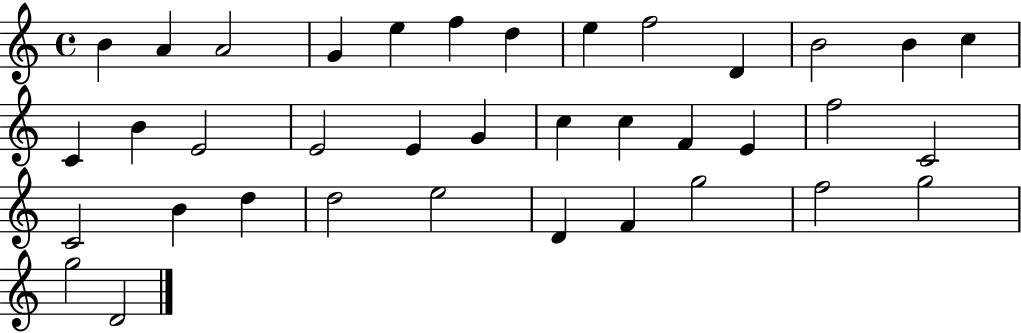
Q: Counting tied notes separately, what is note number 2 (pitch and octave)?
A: A4